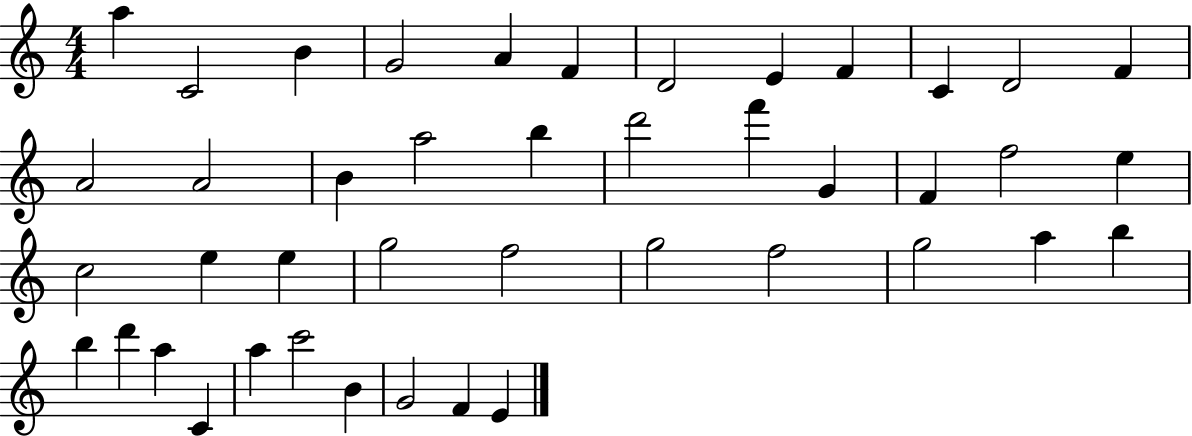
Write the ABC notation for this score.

X:1
T:
M:4/4
L:1/8
K:C
a2 C4 B2 | G4 A2 F2 | D4 E2 F2 | C2 D4 F2 |
A4 A4 | B2 a4 b2 | d'4 f'2 G2 | F2 f4 e2 |
c4 e2 e2 | g4 f4 | g4 f4 | g4 a2 b2 |
b2 d'2 a2 C2 | a2 c'4 B2 | G4 F2 E2 |]